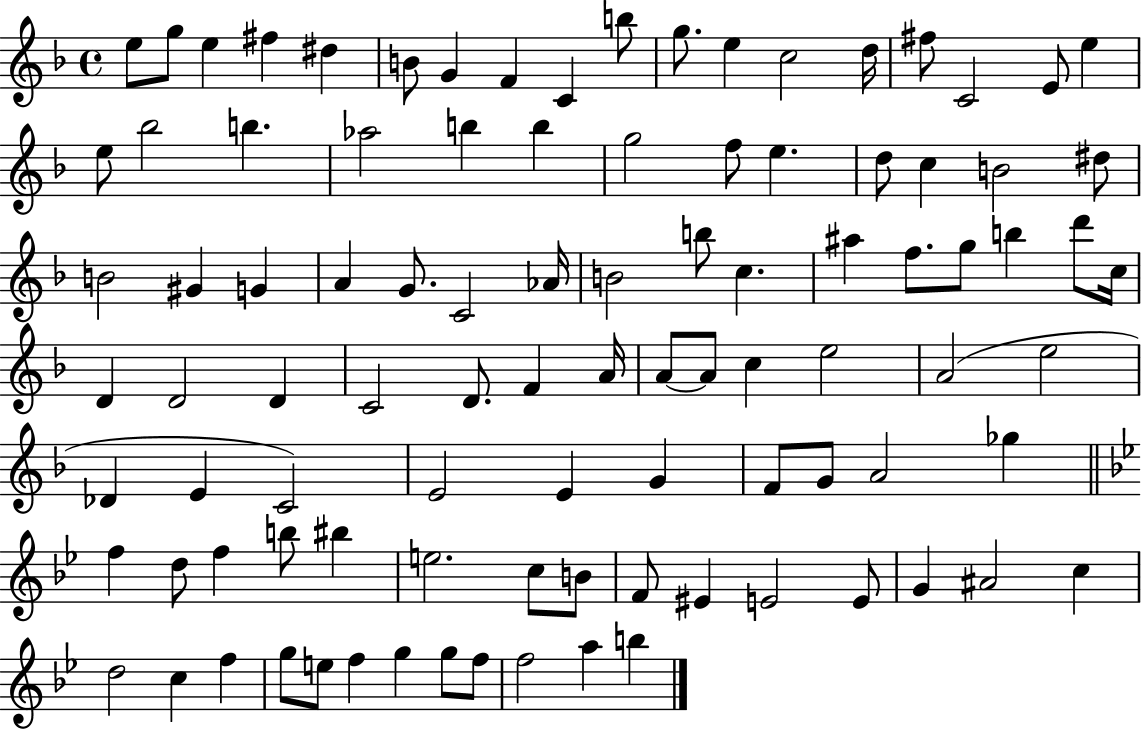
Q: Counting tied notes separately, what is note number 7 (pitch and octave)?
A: G4